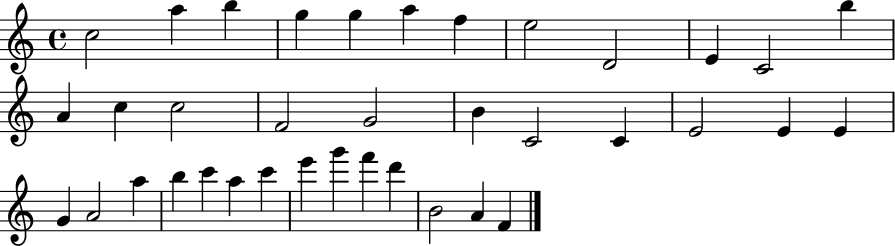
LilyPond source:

{
  \clef treble
  \time 4/4
  \defaultTimeSignature
  \key c \major
  c''2 a''4 b''4 | g''4 g''4 a''4 f''4 | e''2 d'2 | e'4 c'2 b''4 | \break a'4 c''4 c''2 | f'2 g'2 | b'4 c'2 c'4 | e'2 e'4 e'4 | \break g'4 a'2 a''4 | b''4 c'''4 a''4 c'''4 | e'''4 g'''4 f'''4 d'''4 | b'2 a'4 f'4 | \break \bar "|."
}